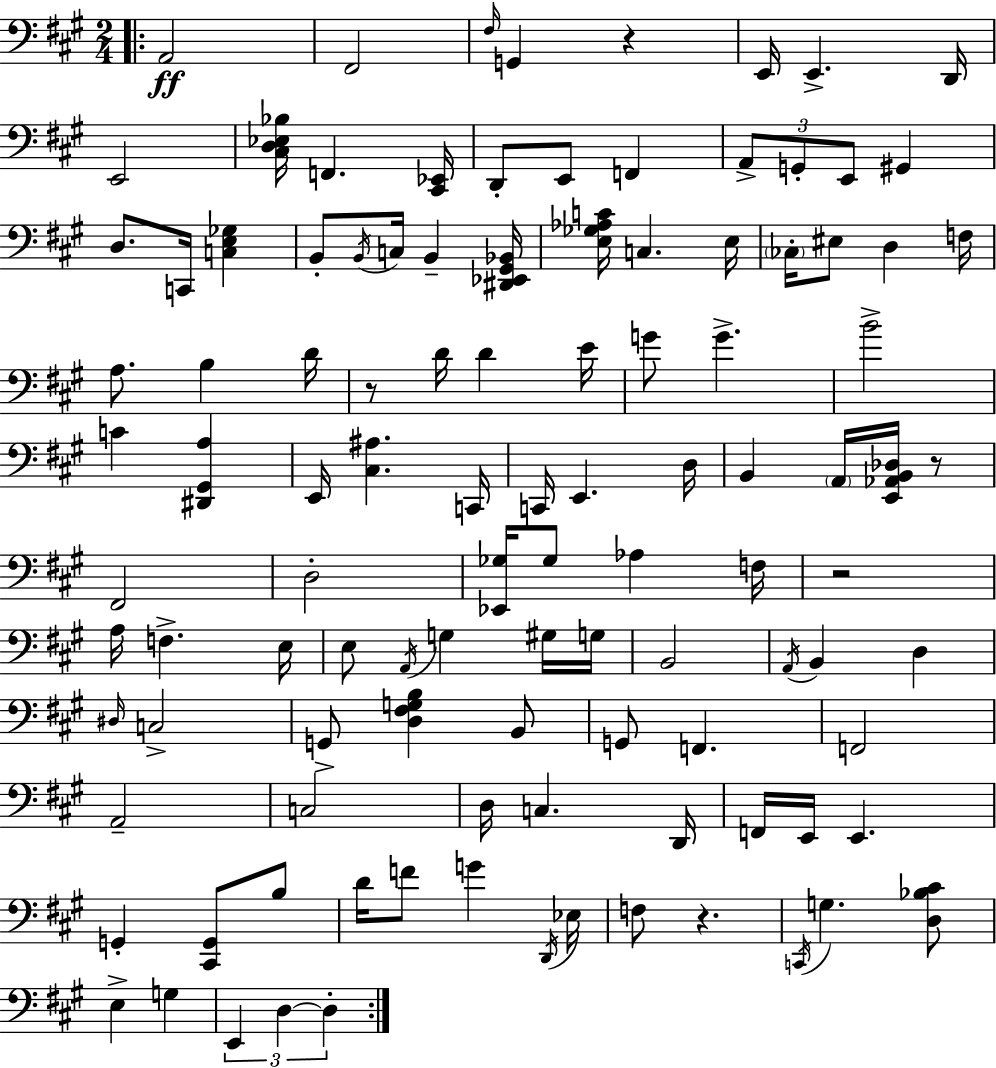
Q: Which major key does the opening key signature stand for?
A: A major